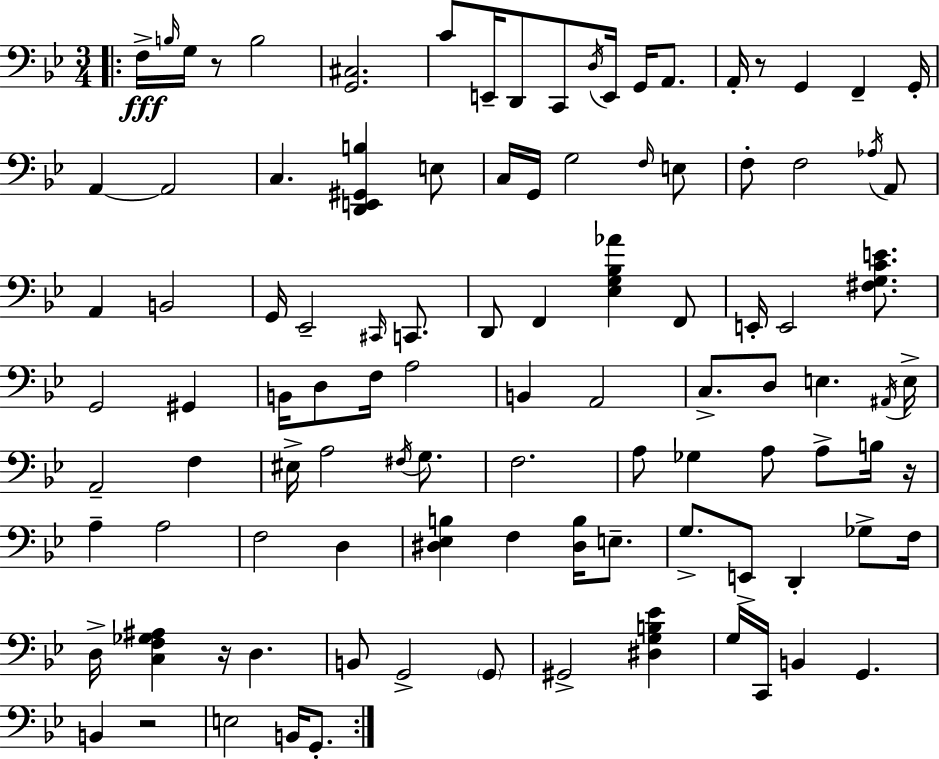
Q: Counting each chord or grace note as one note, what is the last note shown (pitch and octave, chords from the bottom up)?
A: G2